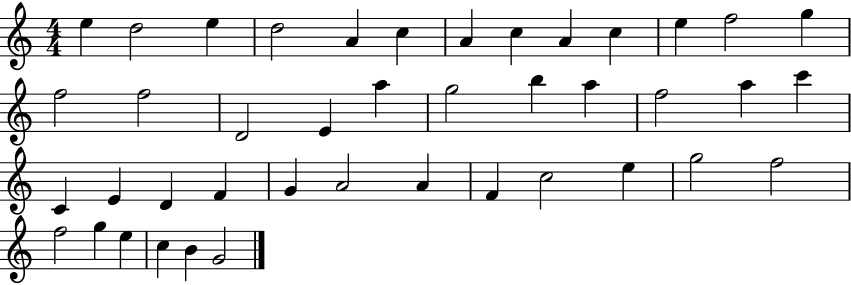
X:1
T:
M:4/4
L:1/8
K:C
e2 d4 e2 | d4 A2 c2 | A2 c2 A2 c2 | e2 f4 g2 |
f4 f4 | D4 E2 a2 | g4 b2 a2 | f4 a2 c'2 |
C2 E2 D2 F2 | G2 A4 A2 | F2 c4 e2 | g4 f4 |
f4 g2 e2 | c2 B2 G4 |]